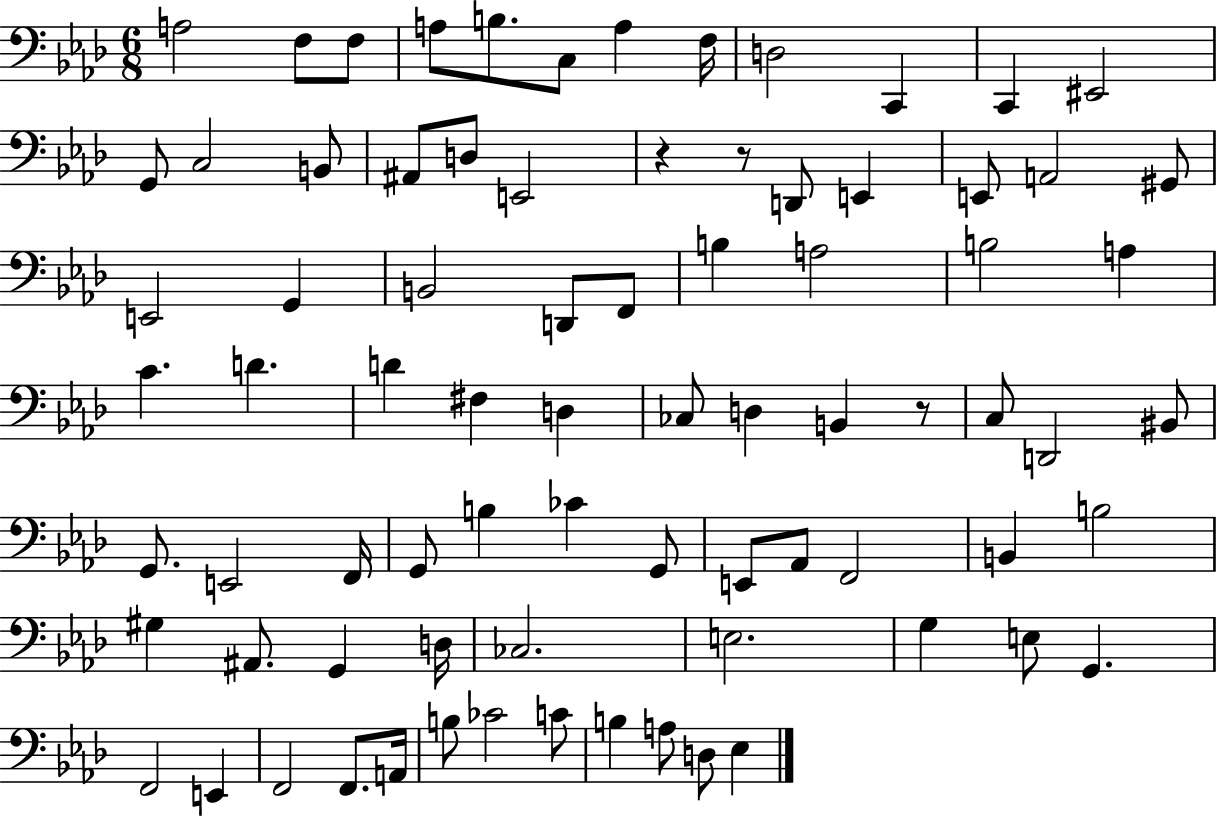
{
  \clef bass
  \numericTimeSignature
  \time 6/8
  \key aes \major
  a2 f8 f8 | a8 b8. c8 a4 f16 | d2 c,4 | c,4 eis,2 | \break g,8 c2 b,8 | ais,8 d8 e,2 | r4 r8 d,8 e,4 | e,8 a,2 gis,8 | \break e,2 g,4 | b,2 d,8 f,8 | b4 a2 | b2 a4 | \break c'4. d'4. | d'4 fis4 d4 | ces8 d4 b,4 r8 | c8 d,2 bis,8 | \break g,8. e,2 f,16 | g,8 b4 ces'4 g,8 | e,8 aes,8 f,2 | b,4 b2 | \break gis4 ais,8. g,4 d16 | ces2. | e2. | g4 e8 g,4. | \break f,2 e,4 | f,2 f,8. a,16 | b8 ces'2 c'8 | b4 a8 d8 ees4 | \break \bar "|."
}